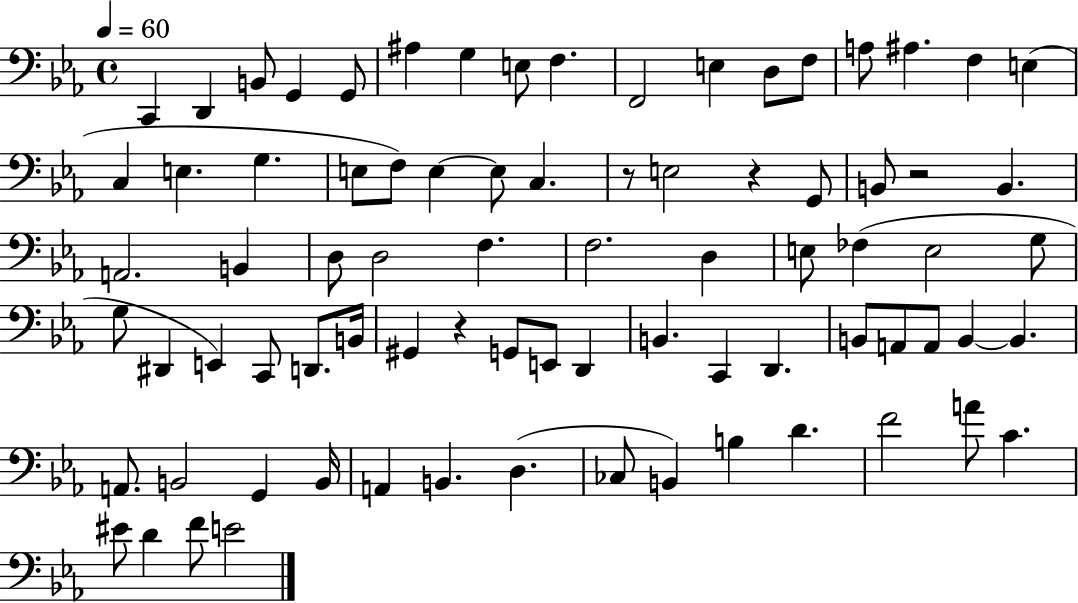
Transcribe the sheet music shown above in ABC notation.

X:1
T:
M:C
L:1/8
Q:1/4=60
K:Eb clef=bass
C,,2 D,,2 =B,, G,,2 G,, | ^A,2 G,2 =E, F,3 | F,,4 =E,2 D, F, | =A, ^A,3 F,2 (=E,2 |
C,2 =E,3 G,3 | =E, F,) =E,2- =E, C,3 | z =E,4 z2 G,, | =B,, z4 =B,,3 |
=A,,6 =B,,2 | D, D,4 F,3 | F,6 D,2 | =E, (_F,2 =E,4 G, |
G, ^D,,2 =E,,2) C,, =D,,3/2 =B,,/2 | ^G,,2 z2 =G,, =E,, D,,2 | =B,,3 C,,2 D,,3 | =B,, =A,, =A,, =B,,2- =B,,3 |
=A,,3/2 =B,,4 G,,2 =B,,/2 | =A,,2 =B,,3 (D,3 | _C, =B,,2) =B,2 D3 | F4 =A C3 |
^E D2 F =E4 |]